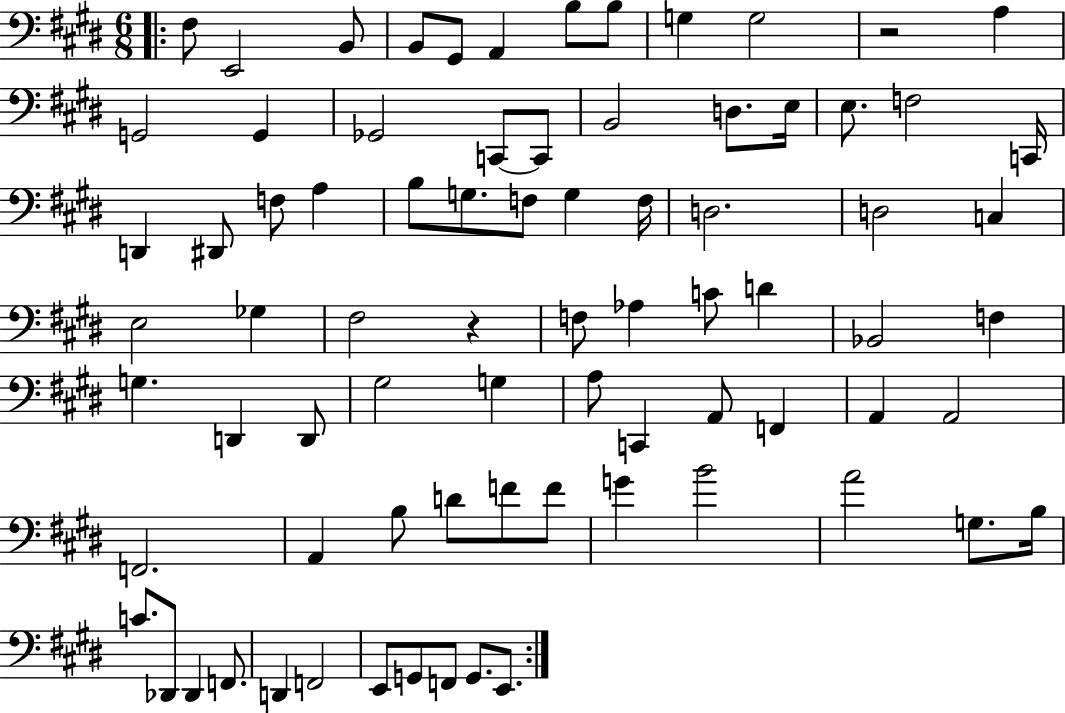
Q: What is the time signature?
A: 6/8